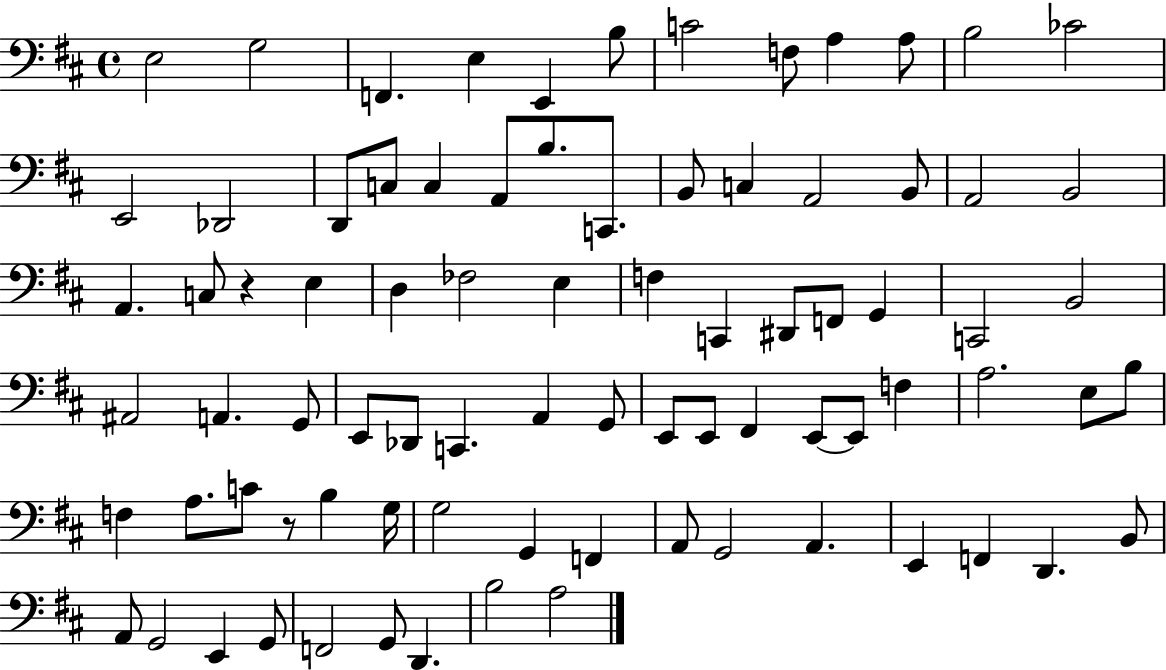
{
  \clef bass
  \time 4/4
  \defaultTimeSignature
  \key d \major
  e2 g2 | f,4. e4 e,4 b8 | c'2 f8 a4 a8 | b2 ces'2 | \break e,2 des,2 | d,8 c8 c4 a,8 b8. c,8. | b,8 c4 a,2 b,8 | a,2 b,2 | \break a,4. c8 r4 e4 | d4 fes2 e4 | f4 c,4 dis,8 f,8 g,4 | c,2 b,2 | \break ais,2 a,4. g,8 | e,8 des,8 c,4. a,4 g,8 | e,8 e,8 fis,4 e,8~ e,8 f4 | a2. e8 b8 | \break f4 a8. c'8 r8 b4 g16 | g2 g,4 f,4 | a,8 g,2 a,4. | e,4 f,4 d,4. b,8 | \break a,8 g,2 e,4 g,8 | f,2 g,8 d,4. | b2 a2 | \bar "|."
}